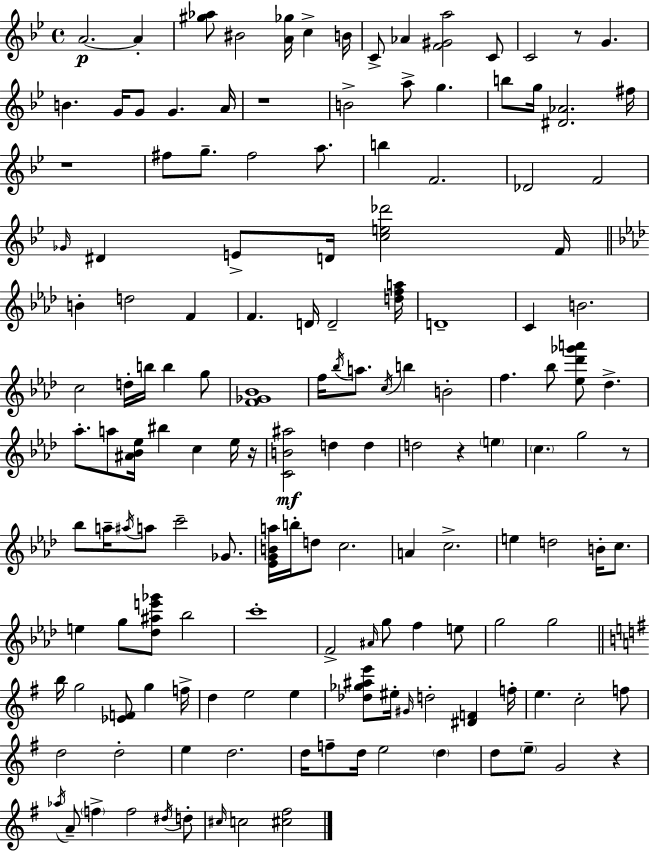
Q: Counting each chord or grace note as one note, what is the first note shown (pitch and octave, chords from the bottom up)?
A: A4